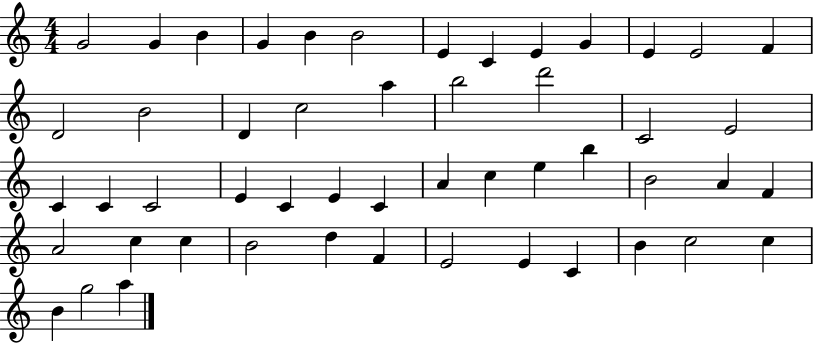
{
  \clef treble
  \numericTimeSignature
  \time 4/4
  \key c \major
  g'2 g'4 b'4 | g'4 b'4 b'2 | e'4 c'4 e'4 g'4 | e'4 e'2 f'4 | \break d'2 b'2 | d'4 c''2 a''4 | b''2 d'''2 | c'2 e'2 | \break c'4 c'4 c'2 | e'4 c'4 e'4 c'4 | a'4 c''4 e''4 b''4 | b'2 a'4 f'4 | \break a'2 c''4 c''4 | b'2 d''4 f'4 | e'2 e'4 c'4 | b'4 c''2 c''4 | \break b'4 g''2 a''4 | \bar "|."
}